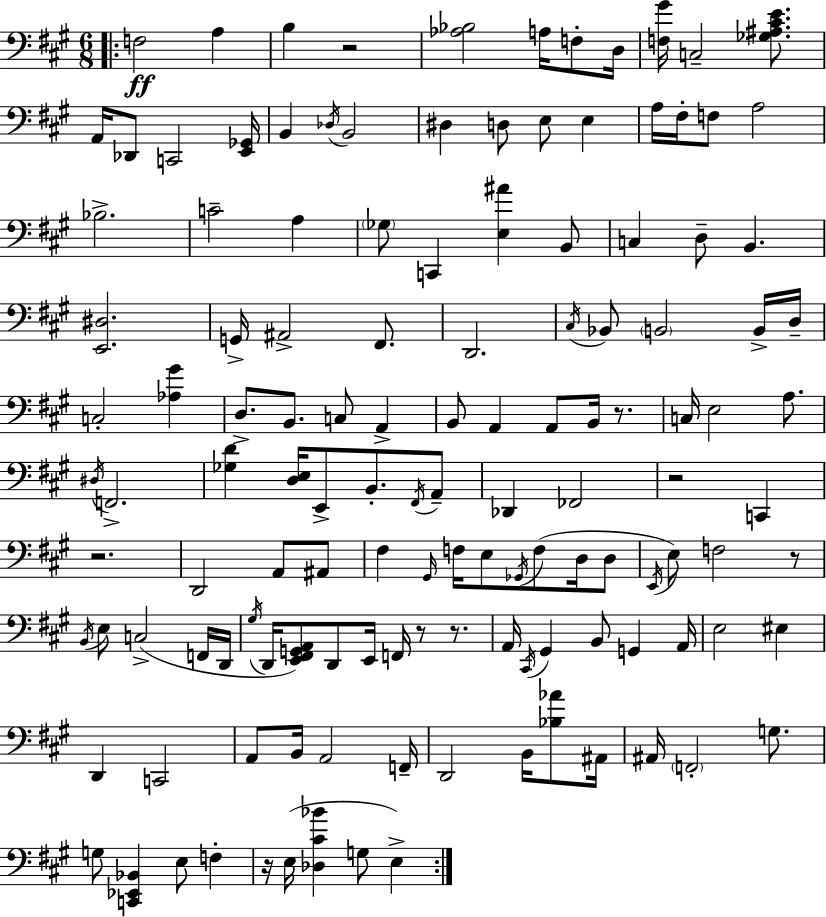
{
  \clef bass
  \numericTimeSignature
  \time 6/8
  \key a \major
  \repeat volta 2 { \bar ".|:" f2\ff a4 | b4 r2 | <aes bes>2 a16 f8-. d16 | <f gis'>16 c2-- <ges ais cis' e'>8. | \break a,16 des,8 c,2 <e, ges,>16 | b,4 \acciaccatura { des16 } b,2 | dis4 d8 e8 e4 | a16 fis16-. f8 a2 | \break bes2.-> | c'2-- a4 | \parenthesize ges8 c,4 <e ais'>4 b,8 | c4 d8-- b,4. | \break <e, dis>2. | g,16-> ais,2-> fis,8. | d,2. | \acciaccatura { cis16 } bes,8 \parenthesize b,2 b,16-> d16-- | \break c2-. <aes gis'>4 | d8.-> b,8. c8 a,4-> | b,8 a,4 a,8 b,16 r8. | c16 e2 a8. | \break \acciaccatura { dis16 } f,2.-> | <ges d'>4 <d e>16 e,8-> b,8.-. \acciaccatura { fis,16 } a,8-- | des,4 fes,2 | r2 c,4 | \break r2. | d,2 a,8 ais,8 | fis4 \grace { gis,16 } f16 e8 \acciaccatura { ges,16 }( f8 d16 d8 | \acciaccatura { e,16 } e8) f2 r8 | \break \acciaccatura { b,16 } e8 c2->( f,16 d,16 | \acciaccatura { gis16 } d,16 <e, fis, g, a,>8) d,8 e,16 f,16 r8 r8. | a,16 \acciaccatura { cis,16 } gis,4 b,8 g,4 a,16 | e2 eis4 | \break d,4 c,2 | a,8 b,16 a,2 f,16-- | d,2 b,16 <bes aes'>8 ais,16 | ais,16 \parenthesize f,2-. g8. | \break g8 <c, ees, bes,>4 e8 f4-. | r16 e16( <des cis' bes'>4 g8 e4->) | }
}